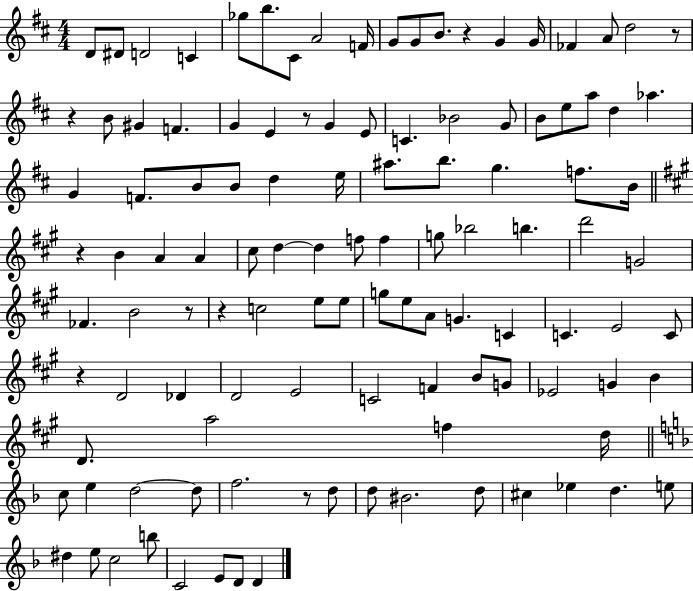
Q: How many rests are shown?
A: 9